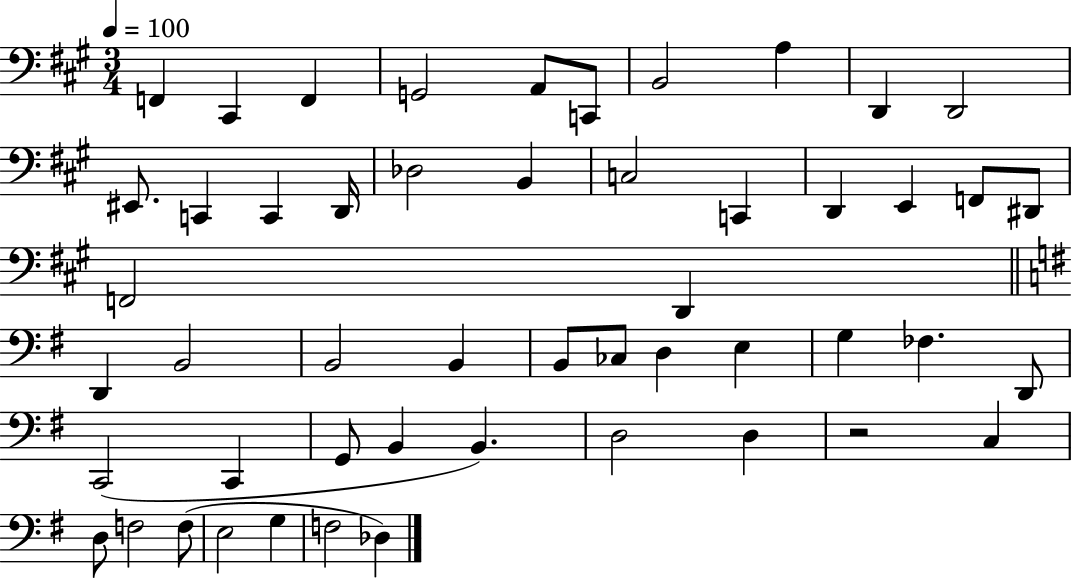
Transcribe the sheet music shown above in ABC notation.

X:1
T:
M:3/4
L:1/8
Q:1/4=100
K:A clef=bass
=F,,2 C,,2 =F,,2 | =G,,4 A,, =C,, | B,,4 A,2 | D,,2 D,,4 |
^E,,3/2 =C,,2 =C,,2 D,,/2 | _D,4 B,,2 | =C,4 =C,,2 | D,,2 E,,2 =F,, ^D,, |
=F,,4 D,,2 ||
K:Em clef=bass
D,,2 B,,4 | B,,4 B,,2 | B,, _C, D,2 E,2 | G,2 _F,3 D,, |
(C,,4 C,,2 | G,, B,,2 B,,3) | D,4 D,2 | z4 C,2 |
D, =F,4 (=F, | E,4 G,2 | =F,4 _D,2) |]